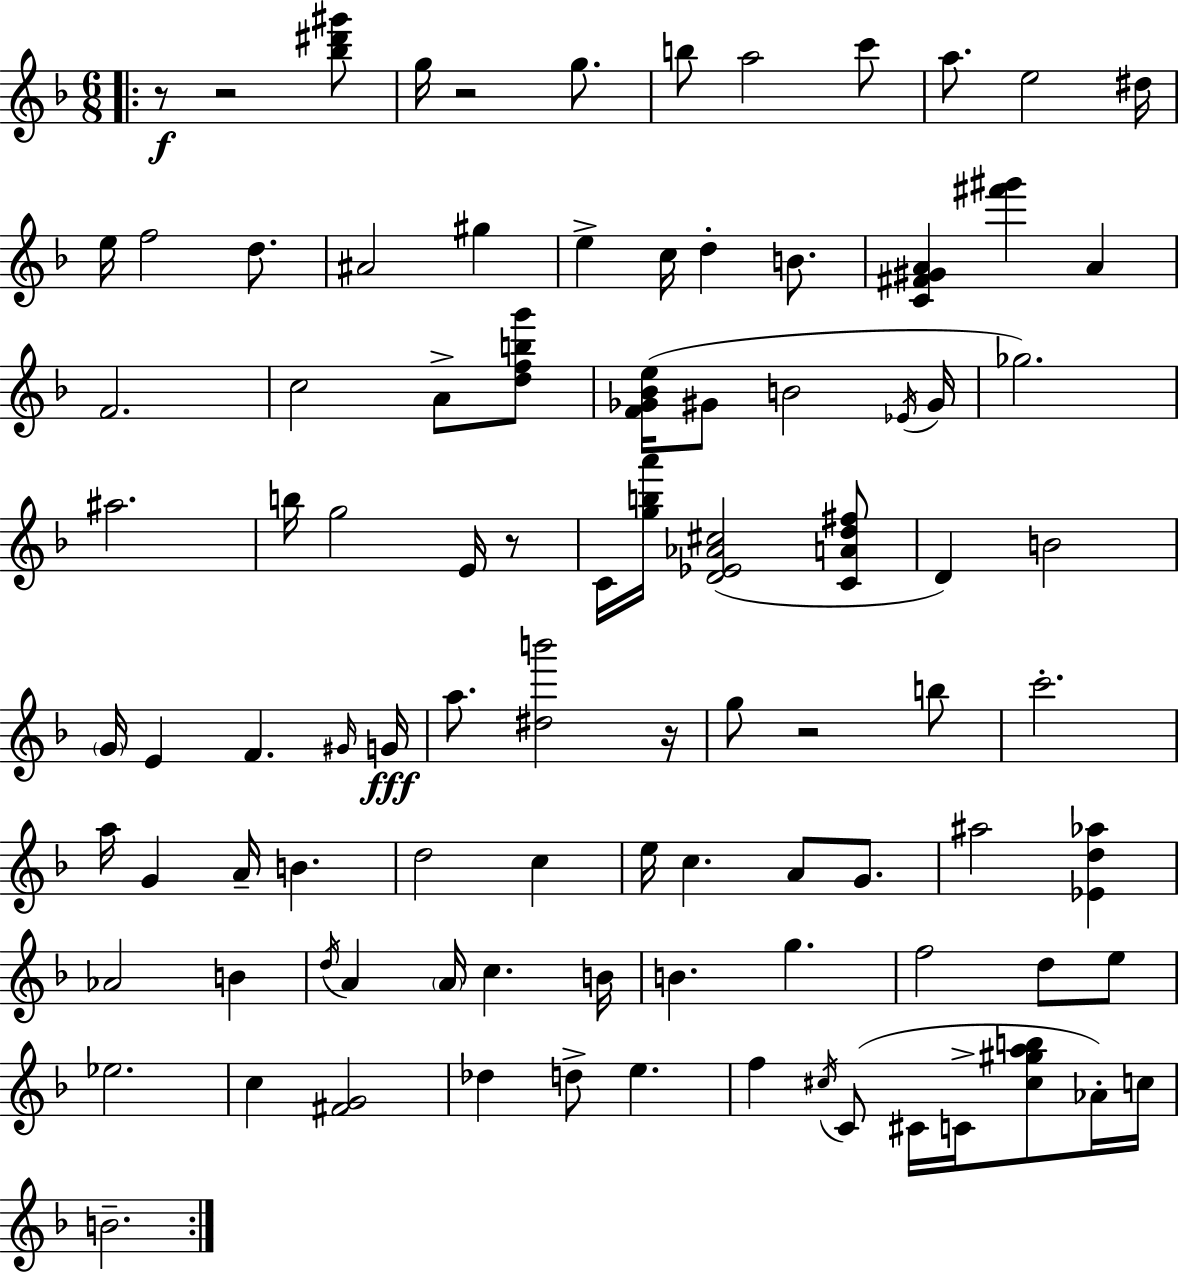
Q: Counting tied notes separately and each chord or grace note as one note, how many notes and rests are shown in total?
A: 96